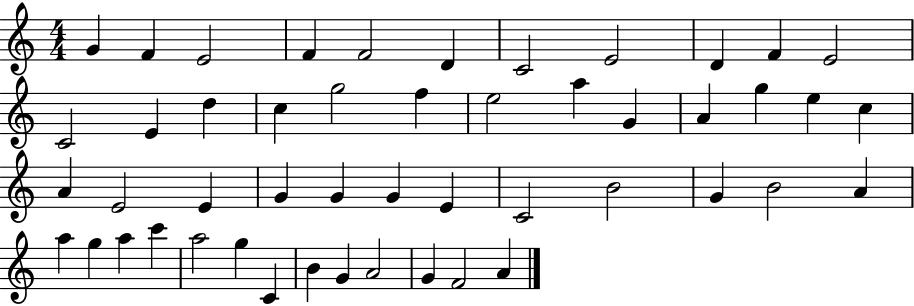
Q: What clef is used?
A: treble